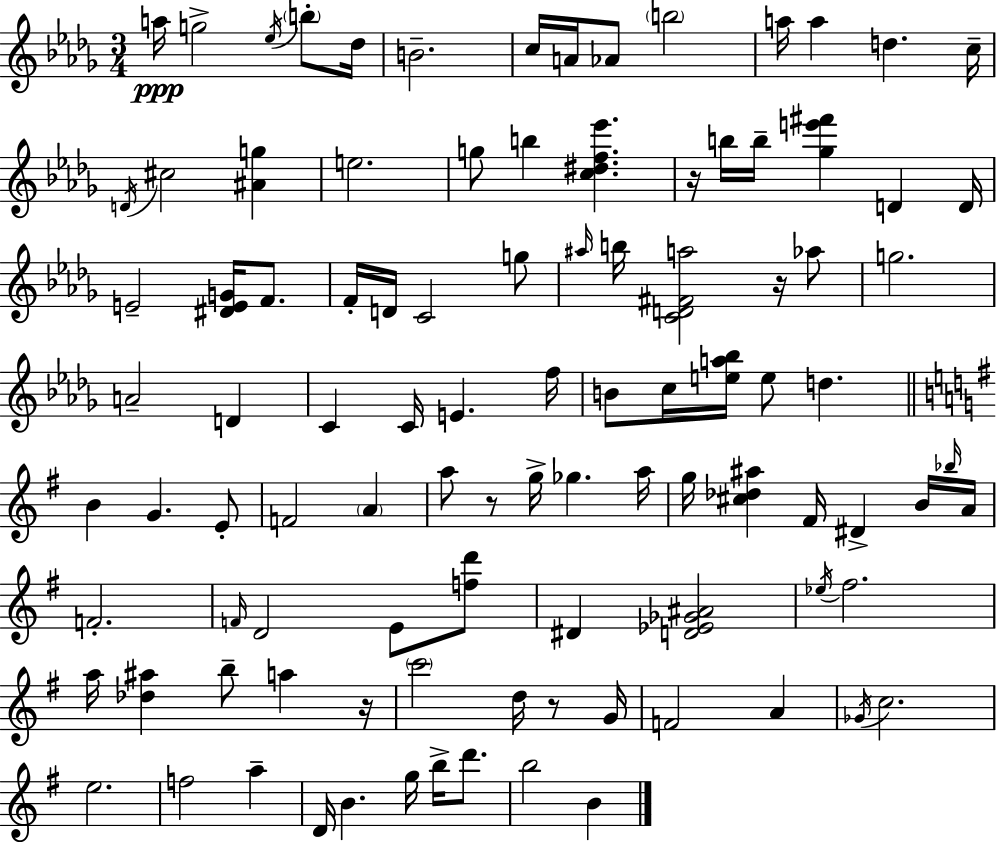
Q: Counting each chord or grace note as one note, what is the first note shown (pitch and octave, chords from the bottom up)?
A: A5